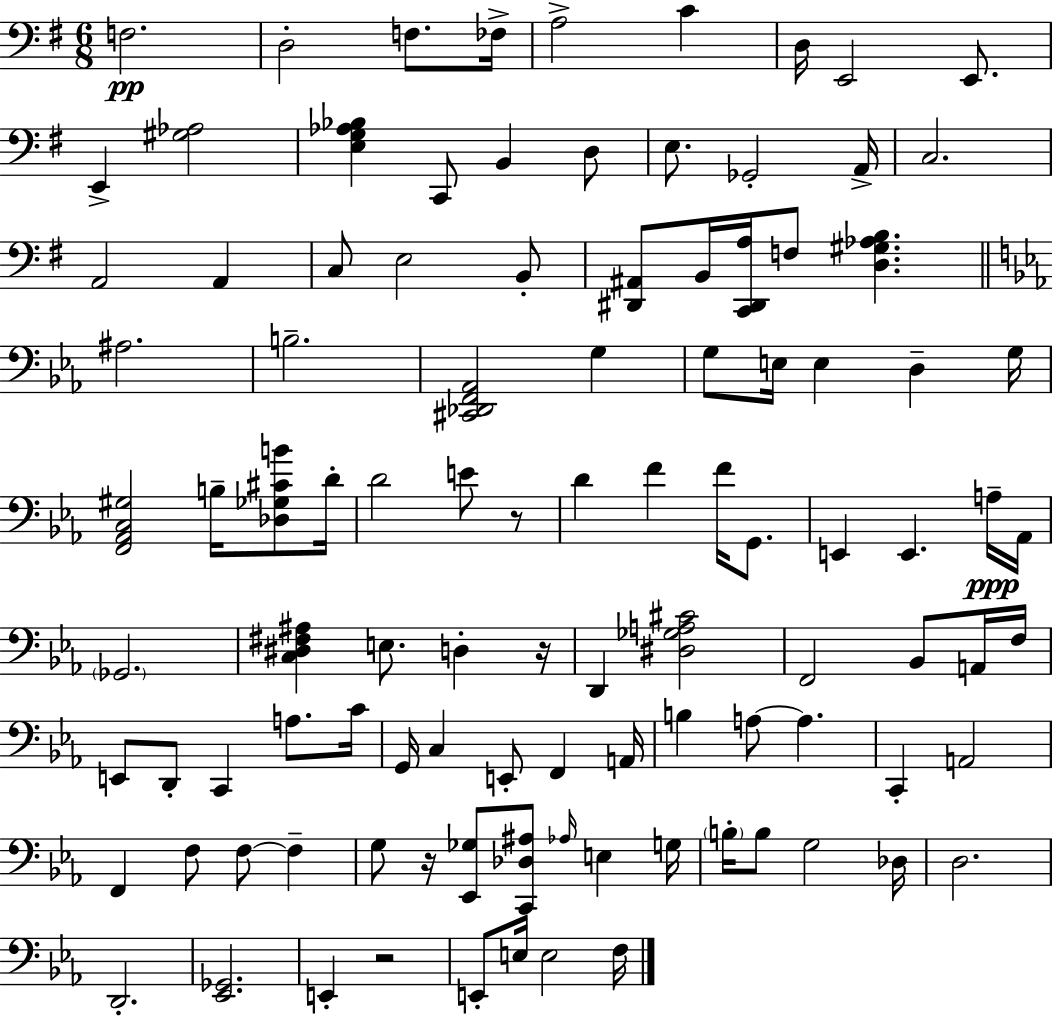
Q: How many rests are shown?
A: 4